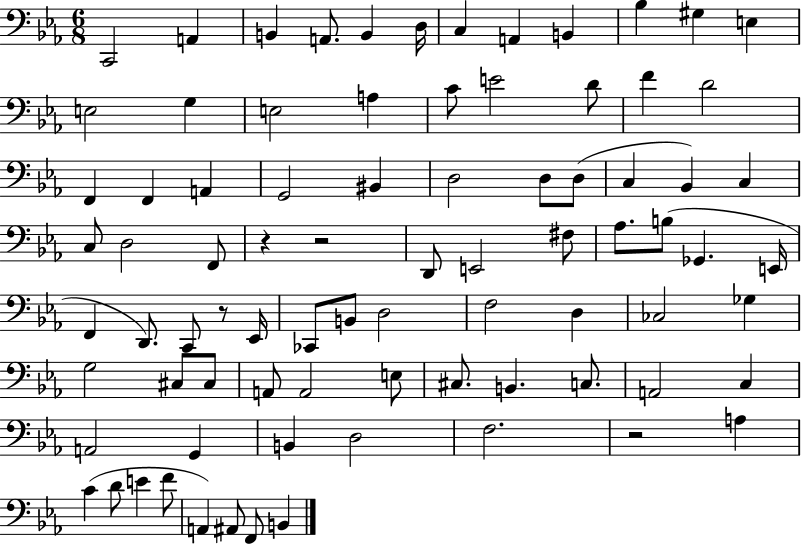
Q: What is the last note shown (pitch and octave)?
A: B2